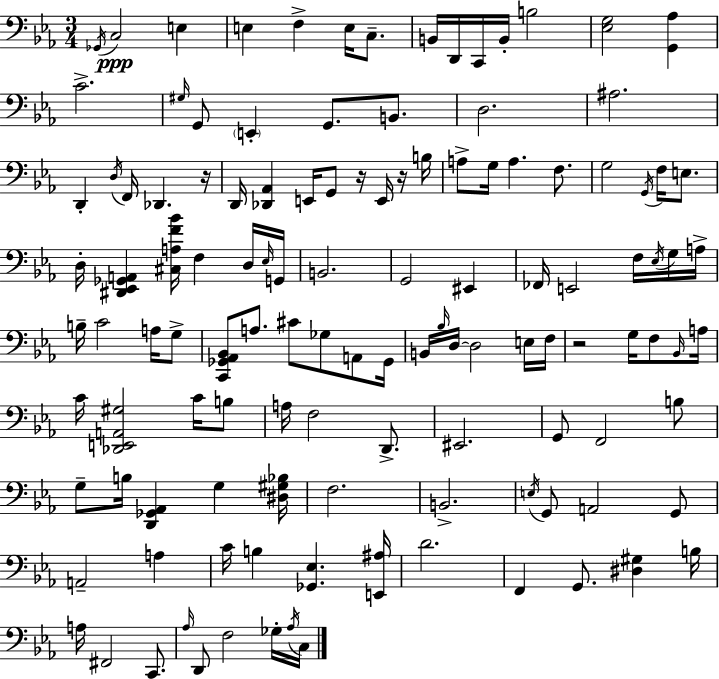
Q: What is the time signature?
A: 3/4